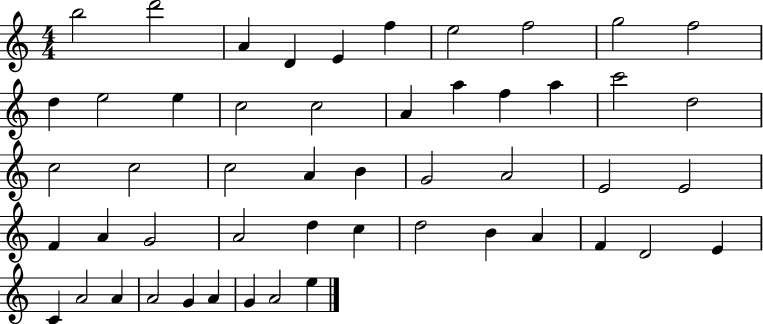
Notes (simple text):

B5/h D6/h A4/q D4/q E4/q F5/q E5/h F5/h G5/h F5/h D5/q E5/h E5/q C5/h C5/h A4/q A5/q F5/q A5/q C6/h D5/h C5/h C5/h C5/h A4/q B4/q G4/h A4/h E4/h E4/h F4/q A4/q G4/h A4/h D5/q C5/q D5/h B4/q A4/q F4/q D4/h E4/q C4/q A4/h A4/q A4/h G4/q A4/q G4/q A4/h E5/q